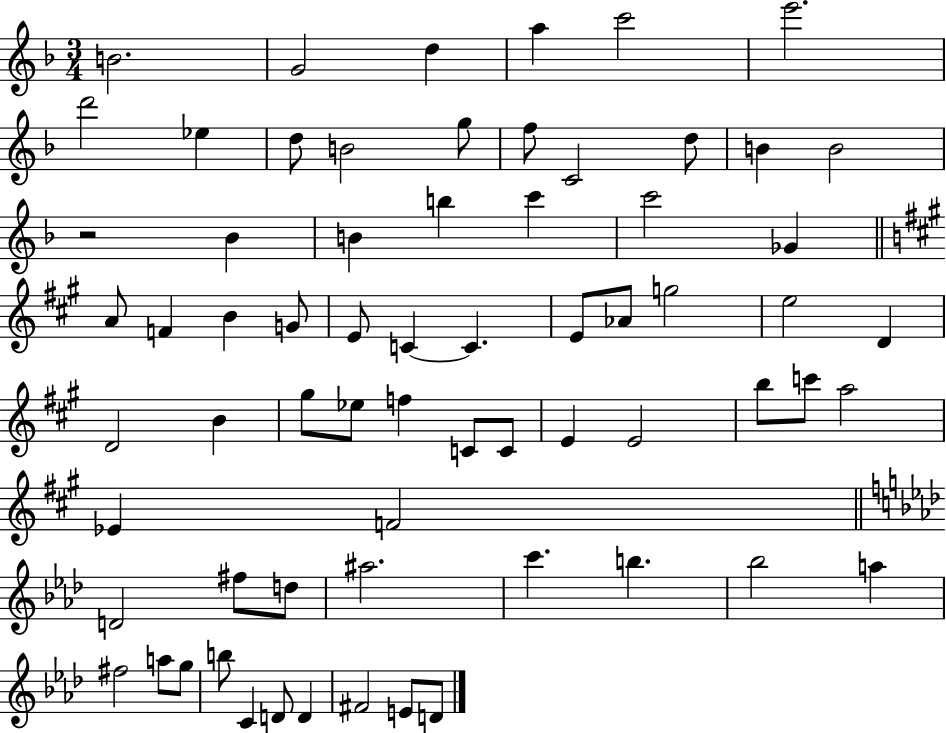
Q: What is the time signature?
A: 3/4